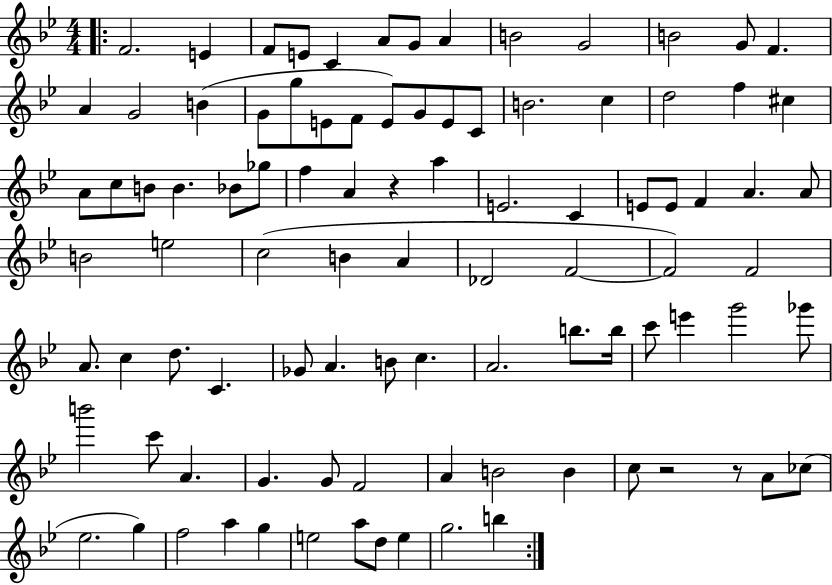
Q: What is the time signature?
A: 4/4